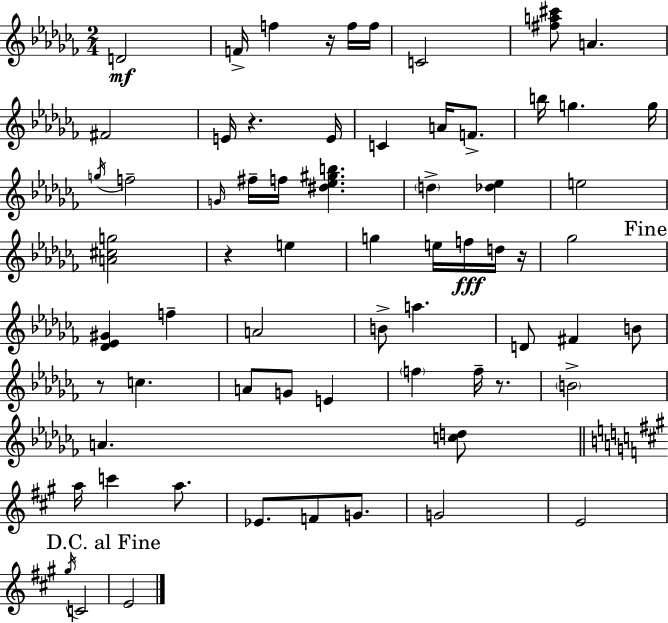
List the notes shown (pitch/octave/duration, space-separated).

D4/h F4/s F5/q R/s F5/s F5/s C4/h [F#5,A5,C#6]/e A4/q. F#4/h E4/s R/q. E4/s C4/q A4/s F4/e. B5/s G5/q. G5/s {G5/s} F5/h {G4/s} F#5/s F5/s [D#5,Eb5,G#5,B5]/q. D5/q [Db5,Eb5]/q E5/h [A4,C#5,G5]/h R/q E5/q G5/q E5/s F5/s D5/s R/s Gb5/h [Db4,Eb4,G#4]/q F5/q A4/h B4/e A5/q. D4/e F#4/q B4/e R/e C5/q. A4/e G4/e E4/q F5/q F5/s R/e. B4/h A4/q. [C5,D5]/e A5/s C6/q A5/e. Eb4/e. F4/e G4/e. G4/h E4/h {G#5/s} C4/h E4/h